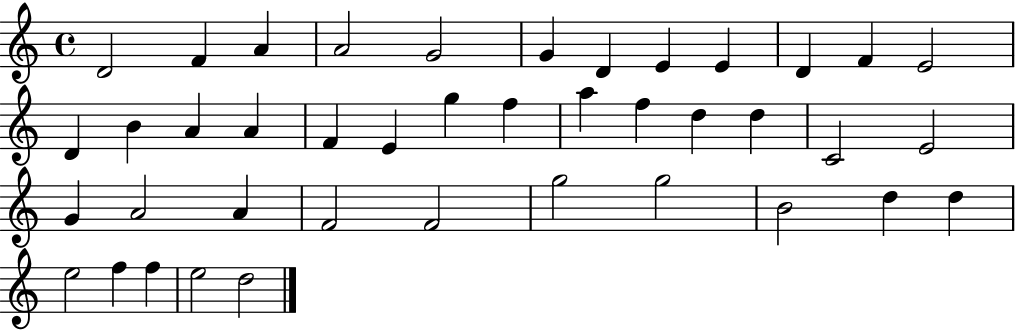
{
  \clef treble
  \time 4/4
  \defaultTimeSignature
  \key c \major
  d'2 f'4 a'4 | a'2 g'2 | g'4 d'4 e'4 e'4 | d'4 f'4 e'2 | \break d'4 b'4 a'4 a'4 | f'4 e'4 g''4 f''4 | a''4 f''4 d''4 d''4 | c'2 e'2 | \break g'4 a'2 a'4 | f'2 f'2 | g''2 g''2 | b'2 d''4 d''4 | \break e''2 f''4 f''4 | e''2 d''2 | \bar "|."
}